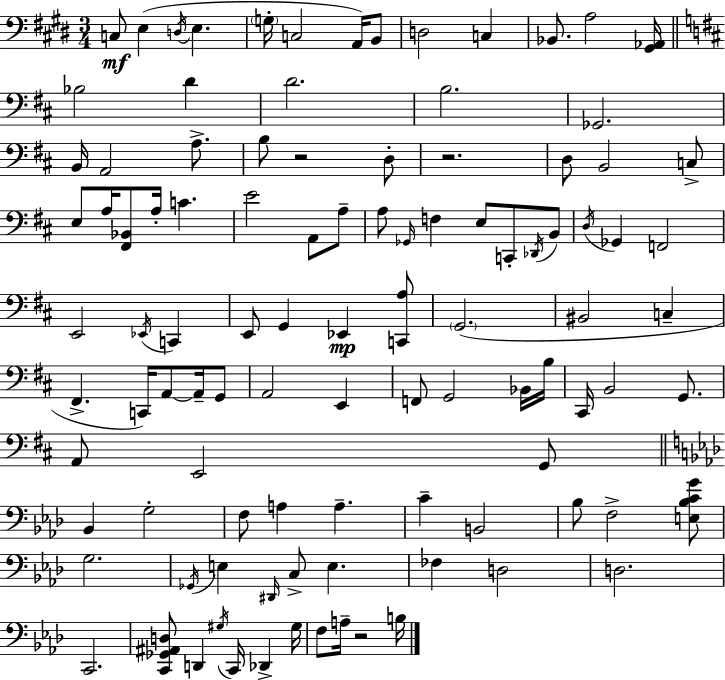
C3/e E3/q {D3/s} E3/q. G3/s C3/h A2/s B2/e D3/h C3/q Bb2/e. A3/h [G#2,Ab2]/s Bb3/h D4/q D4/h. B3/h. Gb2/h. B2/s A2/h A3/e. B3/e R/h D3/e R/h. D3/e B2/h C3/e E3/e A3/s [F#2,Bb2]/e A3/s C4/q. E4/h A2/e A3/e A3/e {Gb2/s} F3/q E3/e C2/e {Db2/s} B2/e {D3/s} Gb2/q F2/h E2/h {Eb2/s} C2/q E2/e G2/q Eb2/q [C2,A3]/e G2/h. B#2/h C3/q F#2/q. C2/s A2/e A2/s G2/e A2/h E2/q F2/e G2/h Bb2/s B3/s C#2/s B2/h G2/e. A2/e E2/h G2/e Bb2/q G3/h F3/e A3/q A3/q. C4/q B2/h Bb3/e F3/h [E3,Bb3,C4,G4]/e G3/h. {Gb2/s} E3/q {D#2/s} C3/e E3/q. Fb3/q D3/h D3/h. C2/h. [C2,Gb2,A#2,D3]/e D2/q {G#3/s} C2/s Db2/q G#3/s F3/e A3/s R/h B3/s